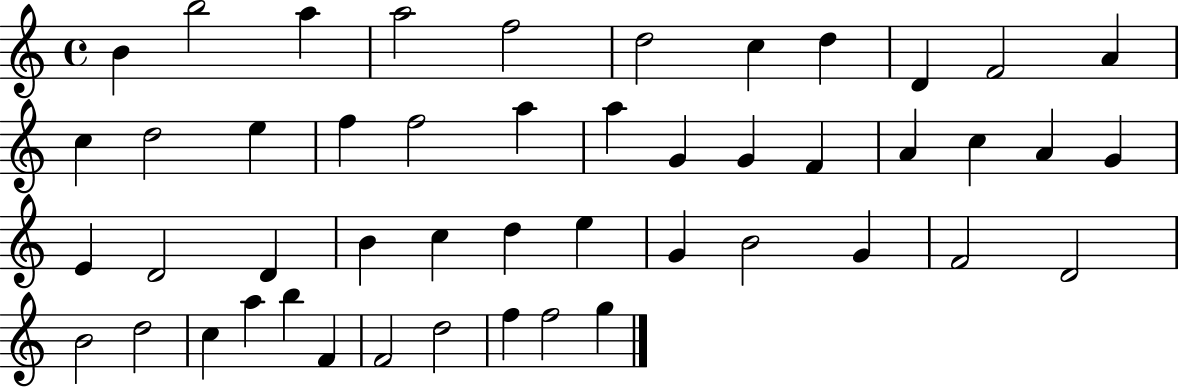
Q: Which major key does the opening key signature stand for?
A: C major